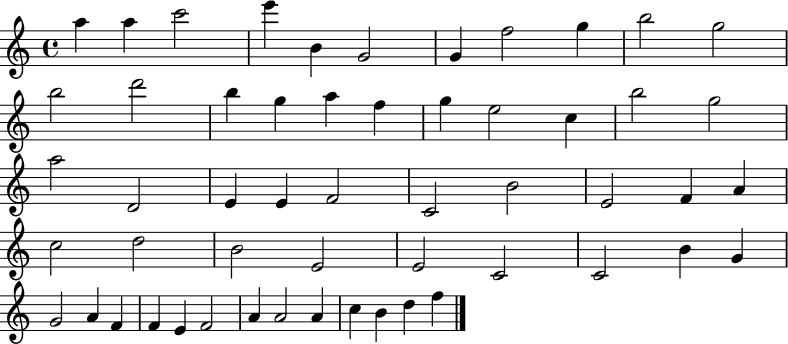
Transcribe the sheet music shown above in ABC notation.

X:1
T:
M:C
L:1/8
K:C
a2 a2 c'4 | e'2 B2 G4 | G2 f4 g2 | b4 g4 |
b4 d'4 | b2 g2 a2 f2 | g2 e4 c2 | b4 g4 |
a4 D4 | E2 E2 F4 | C4 B4 | E4 F2 A2 |
c4 d4 | B4 E4 | E4 C4 | C4 B2 G2 |
G4 A2 F2 | F2 E2 F4 | A2 A4 A2 | c2 B2 d2 f2 |]